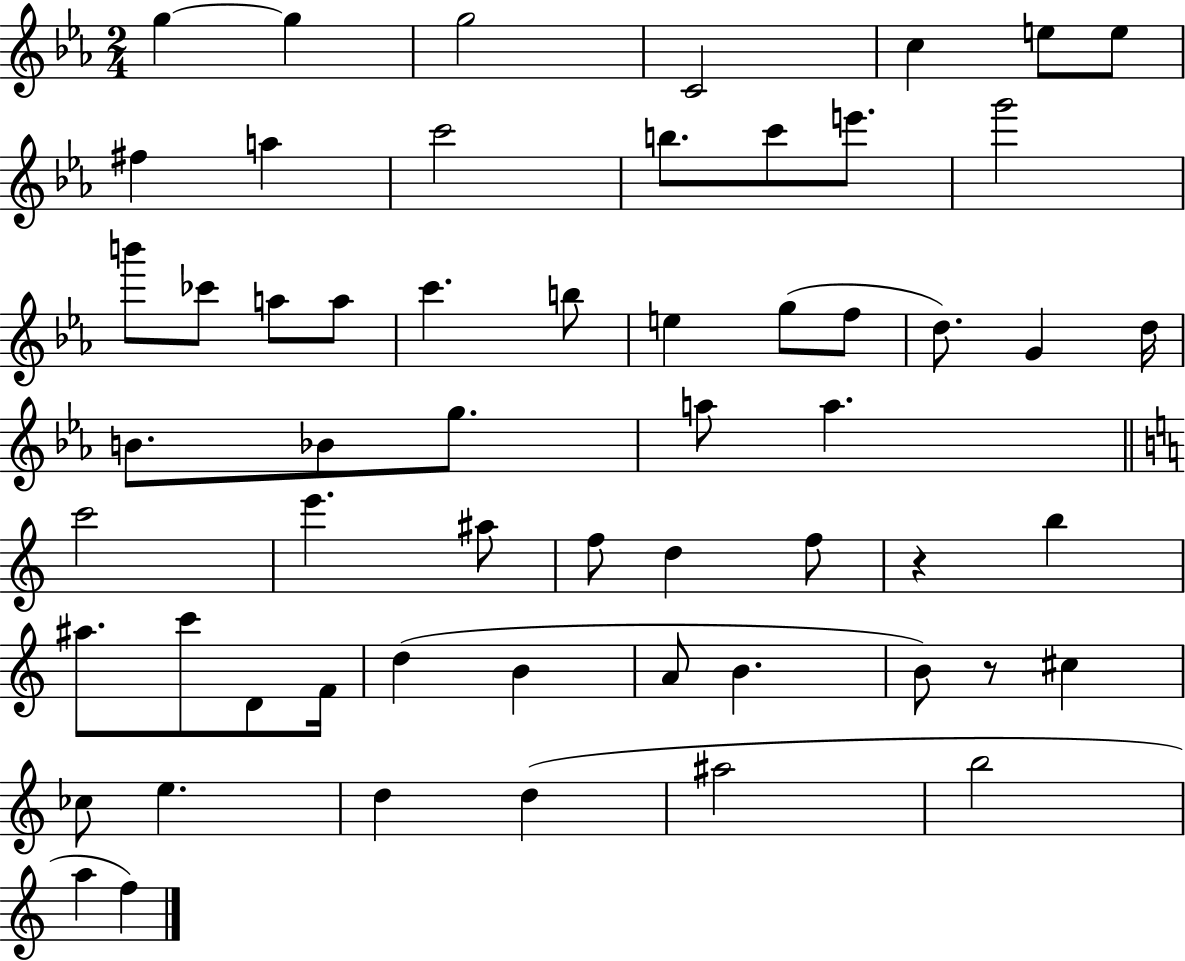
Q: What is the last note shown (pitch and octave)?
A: F5